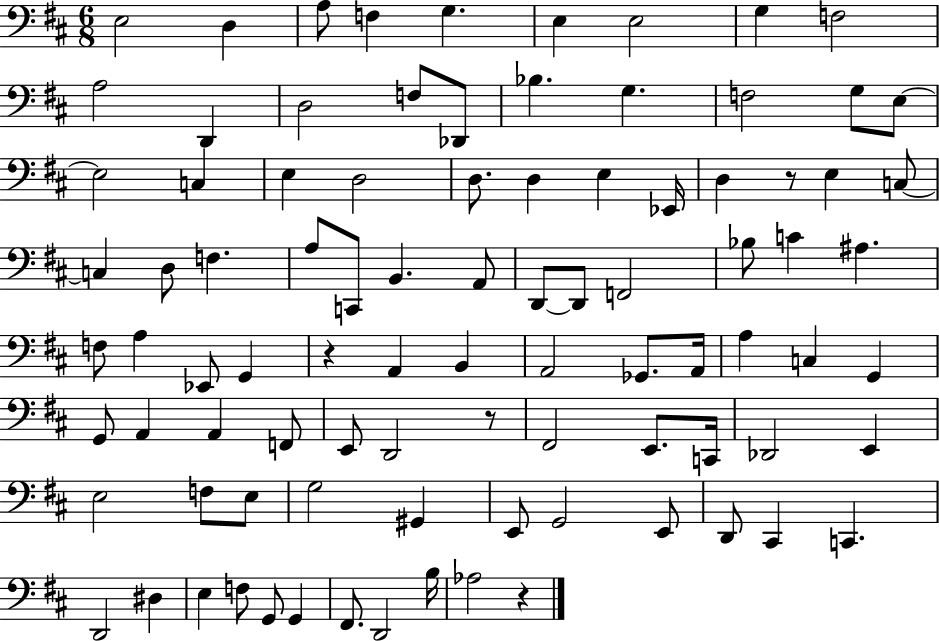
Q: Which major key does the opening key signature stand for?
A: D major